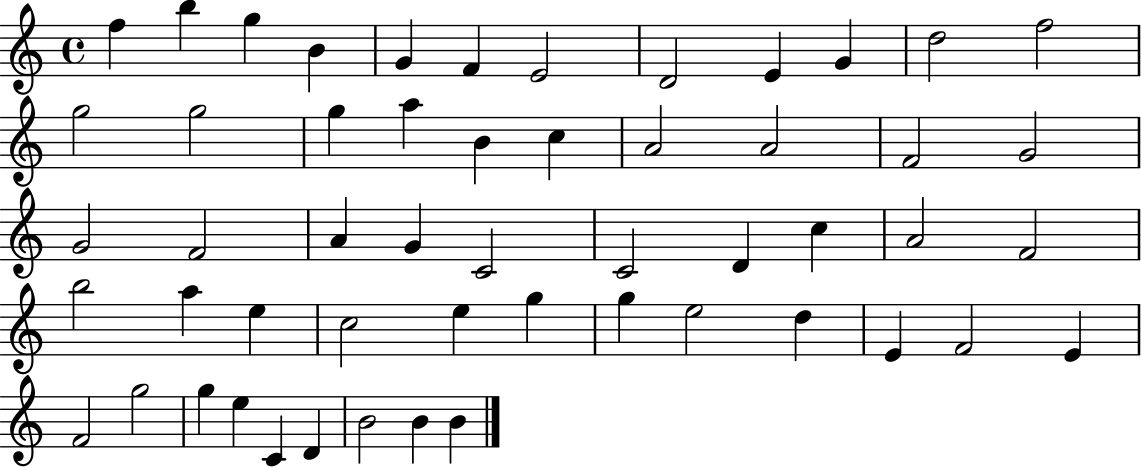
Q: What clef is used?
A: treble